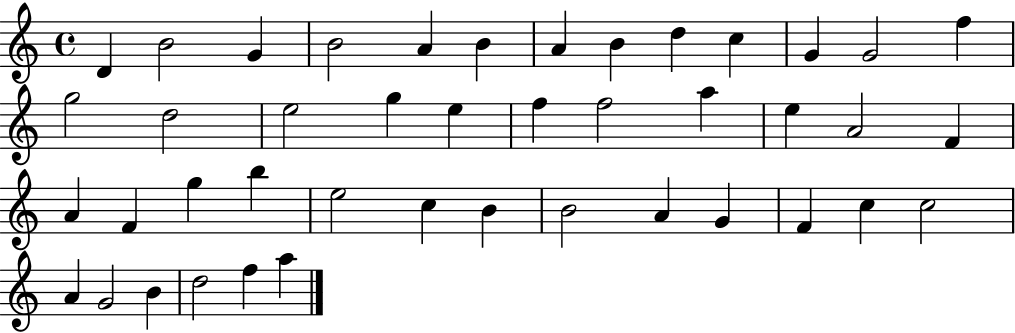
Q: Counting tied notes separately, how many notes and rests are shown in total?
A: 43